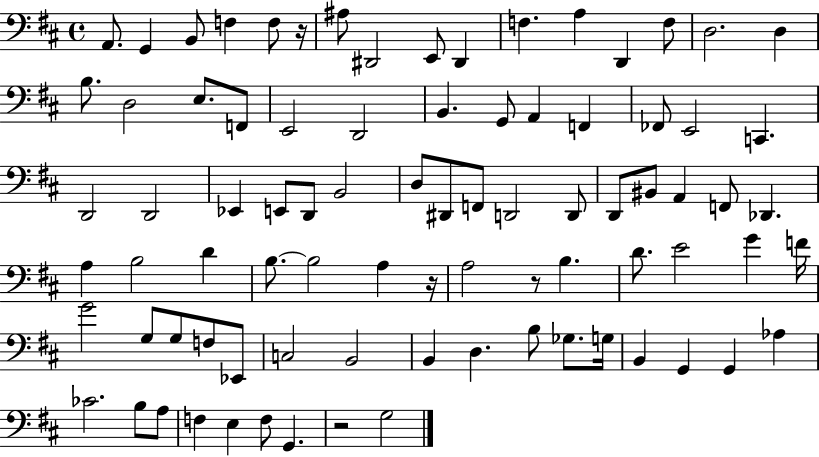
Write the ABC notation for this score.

X:1
T:
M:C
L:1/8
K:D clef=bass
A,,3/2 G,,2 B,, =F,2 =F, z/2 | ^A, ^D,,4 E,, ^D,,2 | =F,3 A,2 D,,2 =F, | D,6 D,2 |
B,3/2 D,4 E,3/2 =F,, | E,,4 D,,4 | B,,3 G,, A,,2 =F,,2 | _F,, E,,4 =C,,3 |
D,,4 D,,4 | _E,,2 =E,, D,, B,,4 | D, ^D,, =F,, =D,,4 =D,, | D,, ^B,, A,,2 =F,, _D,,3 |
A,2 B,4 D2 | B,3/2- B,4 A,2 z/2 | A,4 z B,3 | D3/2 E4 G2 =F/2 |
G4 G, G, =F, _E,, | =C,4 B,,4 | B,,2 D,3 B, _G,3/2 =G,/2 | B,,2 G,,2 G,,2 _A,2 |
_C6 B, A, | =F,2 E,2 =F, G,,3 | z4 G,4 |]